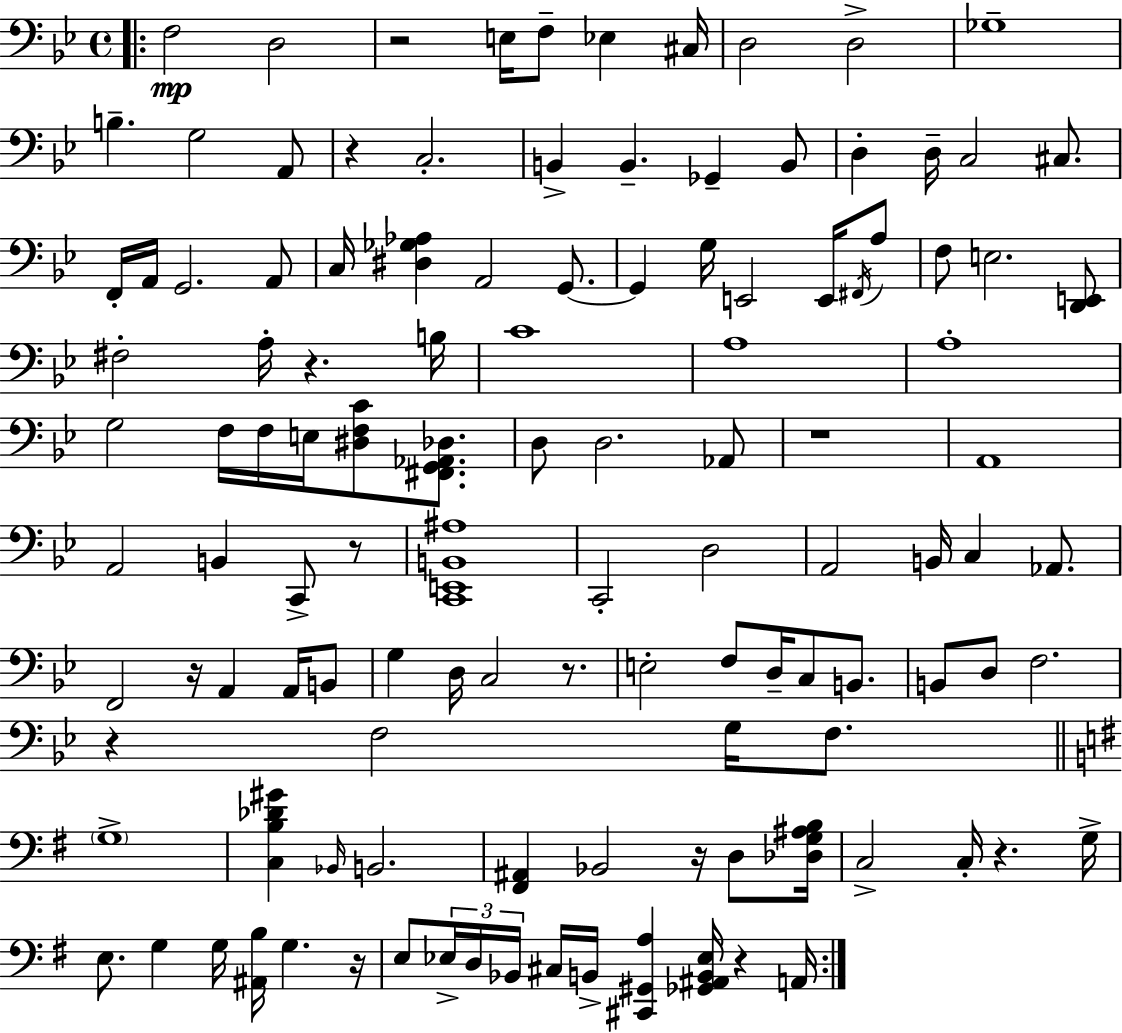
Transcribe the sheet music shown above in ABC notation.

X:1
T:
M:C
L:1/8
K:Gm clef=bass
|: !mp!F,4 D,4 | z4 =E,/2 !tenuto!F, _E,2 ^C,/2 | D,4 !accent!D,4 | !tenuto!_G,8 |
!tenuto!=B,3 G,4 A,, | z2 .C,6 | !accent!=B,,2 !tenuto!=B,,3 !tenuto!_G,,2 =B,, | .D,2 !tenuto!D,/2 C,4 ^C,3/2 |
.F,,/2 A,,/2 G,,6 A,, | C,/2 [^D,_G,_A,]2 =A,,4 =G,,3/2- | G,,2 G,/2 =E,,4 =E,,/2 {/^F,,/2} A, | F, =E,6 [D,,=E,,] |
.^F,4 .A,/2 z3 =B,/2 | C8 | A,8 | .A,8 |
G,4 F,/2 F,/2 =E,/2 [^D,F,C] [^F,,G,,_A,,_D,]3/2 | D, D,6 _A,, | z8 | A,,8 |
A,,4 =B,,2 !accent!C,, z | [C,,=E,,=B,,^A,]8 | .C,,4 D,4 | A,,4 =B,,/2 C,2 _A,,3/2 |
F,,4 z/2 A,,2 A,,/2 =B,, | G,2 D,/2 C,4 z3/2 | .=E,4 F, !tenuto!D,/2 C, =B,,3/2 | =B,, D, F,6 |
z2 F,4 G,/2 F,3/2 ||
K:G clef=bass
!accent!G,8 | [C,B,_D^G]2 {_B,,/2} =B,,6 | [F,,^A,,]2 _B,,4 z/2 D, [_D,G,^A,=B,]/2 | !accent!C,4 .C,/2 z3 !accent!G,/2 |
E,3/2 G,2 G,/2 [^A,,B,]/2 G,3 z/2 | E, (3!accent!_E,/2 D,/2 _B,,/2 ^C,/2 !accent!=B,,/2 [^C,,^G,,A,]2 [_G,,^A,,=B,,_E,]/2 z2 =A,,/2 :|